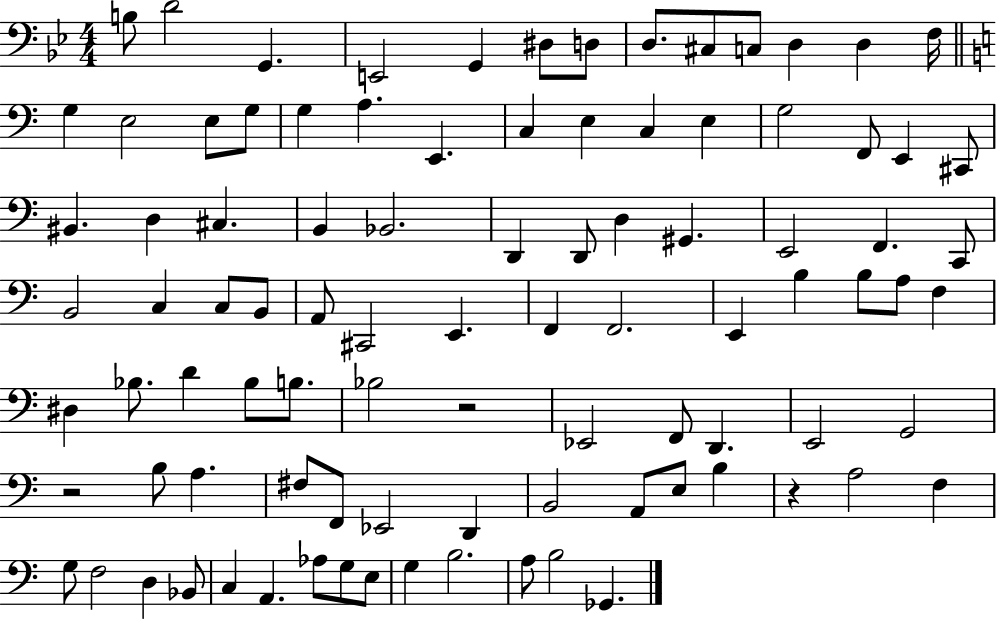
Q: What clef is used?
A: bass